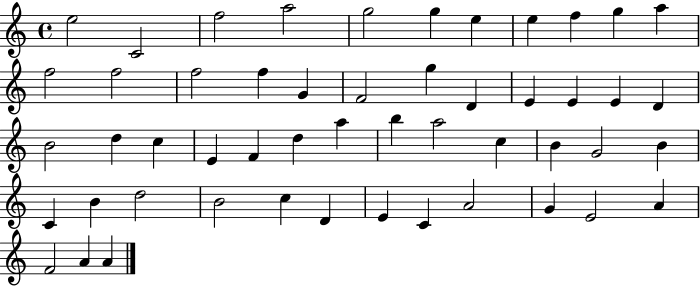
E5/h C4/h F5/h A5/h G5/h G5/q E5/q E5/q F5/q G5/q A5/q F5/h F5/h F5/h F5/q G4/q F4/h G5/q D4/q E4/q E4/q E4/q D4/q B4/h D5/q C5/q E4/q F4/q D5/q A5/q B5/q A5/h C5/q B4/q G4/h B4/q C4/q B4/q D5/h B4/h C5/q D4/q E4/q C4/q A4/h G4/q E4/h A4/q F4/h A4/q A4/q